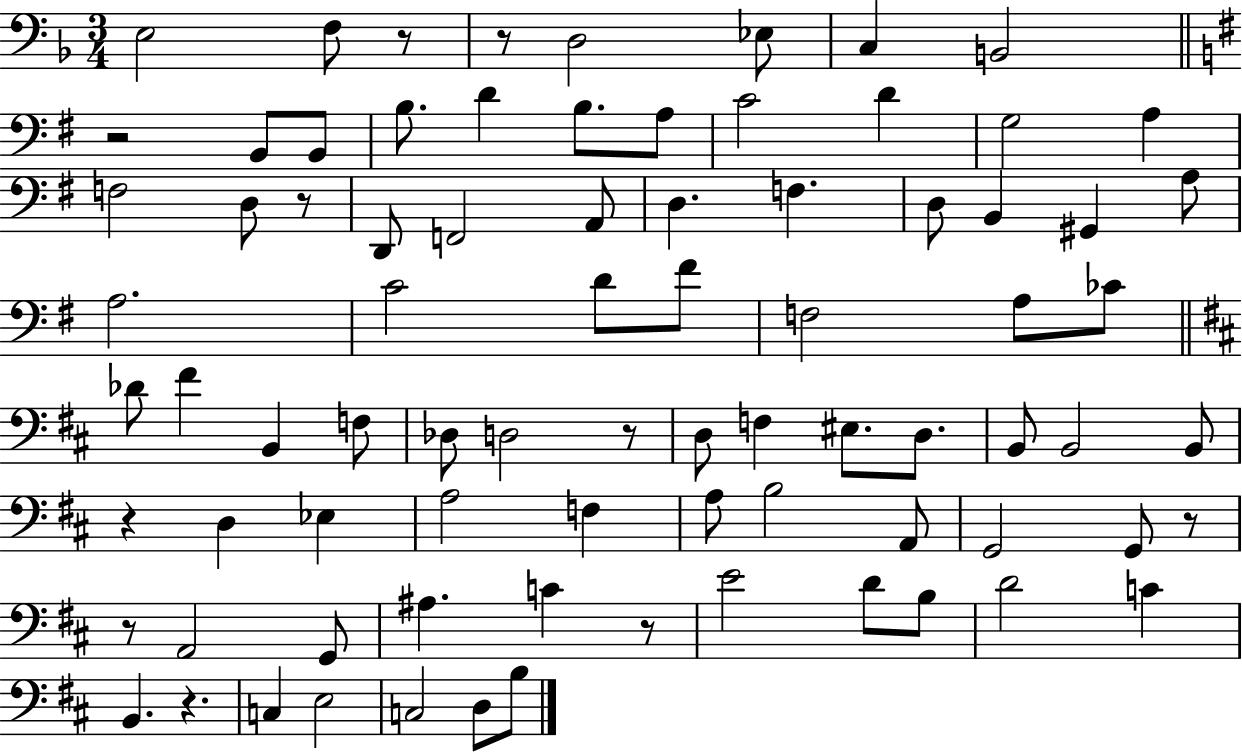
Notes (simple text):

E3/h F3/e R/e R/e D3/h Eb3/e C3/q B2/h R/h B2/e B2/e B3/e. D4/q B3/e. A3/e C4/h D4/q G3/h A3/q F3/h D3/e R/e D2/e F2/h A2/e D3/q. F3/q. D3/e B2/q G#2/q A3/e A3/h. C4/h D4/e F#4/e F3/h A3/e Cb4/e Db4/e F#4/q B2/q F3/e Db3/e D3/h R/e D3/e F3/q E#3/e. D3/e. B2/e B2/h B2/e R/q D3/q Eb3/q A3/h F3/q A3/e B3/h A2/e G2/h G2/e R/e R/e A2/h G2/e A#3/q. C4/q R/e E4/h D4/e B3/e D4/h C4/q B2/q. R/q. C3/q E3/h C3/h D3/e B3/e